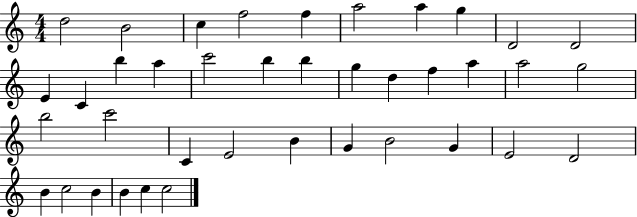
D5/h B4/h C5/q F5/h F5/q A5/h A5/q G5/q D4/h D4/h E4/q C4/q B5/q A5/q C6/h B5/q B5/q G5/q D5/q F5/q A5/q A5/h G5/h B5/h C6/h C4/q E4/h B4/q G4/q B4/h G4/q E4/h D4/h B4/q C5/h B4/q B4/q C5/q C5/h